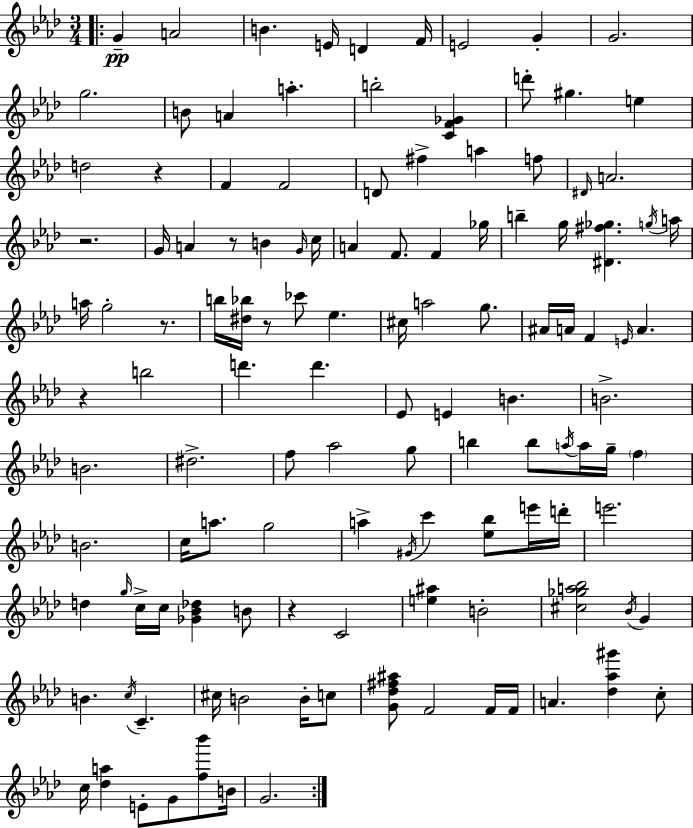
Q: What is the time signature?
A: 3/4